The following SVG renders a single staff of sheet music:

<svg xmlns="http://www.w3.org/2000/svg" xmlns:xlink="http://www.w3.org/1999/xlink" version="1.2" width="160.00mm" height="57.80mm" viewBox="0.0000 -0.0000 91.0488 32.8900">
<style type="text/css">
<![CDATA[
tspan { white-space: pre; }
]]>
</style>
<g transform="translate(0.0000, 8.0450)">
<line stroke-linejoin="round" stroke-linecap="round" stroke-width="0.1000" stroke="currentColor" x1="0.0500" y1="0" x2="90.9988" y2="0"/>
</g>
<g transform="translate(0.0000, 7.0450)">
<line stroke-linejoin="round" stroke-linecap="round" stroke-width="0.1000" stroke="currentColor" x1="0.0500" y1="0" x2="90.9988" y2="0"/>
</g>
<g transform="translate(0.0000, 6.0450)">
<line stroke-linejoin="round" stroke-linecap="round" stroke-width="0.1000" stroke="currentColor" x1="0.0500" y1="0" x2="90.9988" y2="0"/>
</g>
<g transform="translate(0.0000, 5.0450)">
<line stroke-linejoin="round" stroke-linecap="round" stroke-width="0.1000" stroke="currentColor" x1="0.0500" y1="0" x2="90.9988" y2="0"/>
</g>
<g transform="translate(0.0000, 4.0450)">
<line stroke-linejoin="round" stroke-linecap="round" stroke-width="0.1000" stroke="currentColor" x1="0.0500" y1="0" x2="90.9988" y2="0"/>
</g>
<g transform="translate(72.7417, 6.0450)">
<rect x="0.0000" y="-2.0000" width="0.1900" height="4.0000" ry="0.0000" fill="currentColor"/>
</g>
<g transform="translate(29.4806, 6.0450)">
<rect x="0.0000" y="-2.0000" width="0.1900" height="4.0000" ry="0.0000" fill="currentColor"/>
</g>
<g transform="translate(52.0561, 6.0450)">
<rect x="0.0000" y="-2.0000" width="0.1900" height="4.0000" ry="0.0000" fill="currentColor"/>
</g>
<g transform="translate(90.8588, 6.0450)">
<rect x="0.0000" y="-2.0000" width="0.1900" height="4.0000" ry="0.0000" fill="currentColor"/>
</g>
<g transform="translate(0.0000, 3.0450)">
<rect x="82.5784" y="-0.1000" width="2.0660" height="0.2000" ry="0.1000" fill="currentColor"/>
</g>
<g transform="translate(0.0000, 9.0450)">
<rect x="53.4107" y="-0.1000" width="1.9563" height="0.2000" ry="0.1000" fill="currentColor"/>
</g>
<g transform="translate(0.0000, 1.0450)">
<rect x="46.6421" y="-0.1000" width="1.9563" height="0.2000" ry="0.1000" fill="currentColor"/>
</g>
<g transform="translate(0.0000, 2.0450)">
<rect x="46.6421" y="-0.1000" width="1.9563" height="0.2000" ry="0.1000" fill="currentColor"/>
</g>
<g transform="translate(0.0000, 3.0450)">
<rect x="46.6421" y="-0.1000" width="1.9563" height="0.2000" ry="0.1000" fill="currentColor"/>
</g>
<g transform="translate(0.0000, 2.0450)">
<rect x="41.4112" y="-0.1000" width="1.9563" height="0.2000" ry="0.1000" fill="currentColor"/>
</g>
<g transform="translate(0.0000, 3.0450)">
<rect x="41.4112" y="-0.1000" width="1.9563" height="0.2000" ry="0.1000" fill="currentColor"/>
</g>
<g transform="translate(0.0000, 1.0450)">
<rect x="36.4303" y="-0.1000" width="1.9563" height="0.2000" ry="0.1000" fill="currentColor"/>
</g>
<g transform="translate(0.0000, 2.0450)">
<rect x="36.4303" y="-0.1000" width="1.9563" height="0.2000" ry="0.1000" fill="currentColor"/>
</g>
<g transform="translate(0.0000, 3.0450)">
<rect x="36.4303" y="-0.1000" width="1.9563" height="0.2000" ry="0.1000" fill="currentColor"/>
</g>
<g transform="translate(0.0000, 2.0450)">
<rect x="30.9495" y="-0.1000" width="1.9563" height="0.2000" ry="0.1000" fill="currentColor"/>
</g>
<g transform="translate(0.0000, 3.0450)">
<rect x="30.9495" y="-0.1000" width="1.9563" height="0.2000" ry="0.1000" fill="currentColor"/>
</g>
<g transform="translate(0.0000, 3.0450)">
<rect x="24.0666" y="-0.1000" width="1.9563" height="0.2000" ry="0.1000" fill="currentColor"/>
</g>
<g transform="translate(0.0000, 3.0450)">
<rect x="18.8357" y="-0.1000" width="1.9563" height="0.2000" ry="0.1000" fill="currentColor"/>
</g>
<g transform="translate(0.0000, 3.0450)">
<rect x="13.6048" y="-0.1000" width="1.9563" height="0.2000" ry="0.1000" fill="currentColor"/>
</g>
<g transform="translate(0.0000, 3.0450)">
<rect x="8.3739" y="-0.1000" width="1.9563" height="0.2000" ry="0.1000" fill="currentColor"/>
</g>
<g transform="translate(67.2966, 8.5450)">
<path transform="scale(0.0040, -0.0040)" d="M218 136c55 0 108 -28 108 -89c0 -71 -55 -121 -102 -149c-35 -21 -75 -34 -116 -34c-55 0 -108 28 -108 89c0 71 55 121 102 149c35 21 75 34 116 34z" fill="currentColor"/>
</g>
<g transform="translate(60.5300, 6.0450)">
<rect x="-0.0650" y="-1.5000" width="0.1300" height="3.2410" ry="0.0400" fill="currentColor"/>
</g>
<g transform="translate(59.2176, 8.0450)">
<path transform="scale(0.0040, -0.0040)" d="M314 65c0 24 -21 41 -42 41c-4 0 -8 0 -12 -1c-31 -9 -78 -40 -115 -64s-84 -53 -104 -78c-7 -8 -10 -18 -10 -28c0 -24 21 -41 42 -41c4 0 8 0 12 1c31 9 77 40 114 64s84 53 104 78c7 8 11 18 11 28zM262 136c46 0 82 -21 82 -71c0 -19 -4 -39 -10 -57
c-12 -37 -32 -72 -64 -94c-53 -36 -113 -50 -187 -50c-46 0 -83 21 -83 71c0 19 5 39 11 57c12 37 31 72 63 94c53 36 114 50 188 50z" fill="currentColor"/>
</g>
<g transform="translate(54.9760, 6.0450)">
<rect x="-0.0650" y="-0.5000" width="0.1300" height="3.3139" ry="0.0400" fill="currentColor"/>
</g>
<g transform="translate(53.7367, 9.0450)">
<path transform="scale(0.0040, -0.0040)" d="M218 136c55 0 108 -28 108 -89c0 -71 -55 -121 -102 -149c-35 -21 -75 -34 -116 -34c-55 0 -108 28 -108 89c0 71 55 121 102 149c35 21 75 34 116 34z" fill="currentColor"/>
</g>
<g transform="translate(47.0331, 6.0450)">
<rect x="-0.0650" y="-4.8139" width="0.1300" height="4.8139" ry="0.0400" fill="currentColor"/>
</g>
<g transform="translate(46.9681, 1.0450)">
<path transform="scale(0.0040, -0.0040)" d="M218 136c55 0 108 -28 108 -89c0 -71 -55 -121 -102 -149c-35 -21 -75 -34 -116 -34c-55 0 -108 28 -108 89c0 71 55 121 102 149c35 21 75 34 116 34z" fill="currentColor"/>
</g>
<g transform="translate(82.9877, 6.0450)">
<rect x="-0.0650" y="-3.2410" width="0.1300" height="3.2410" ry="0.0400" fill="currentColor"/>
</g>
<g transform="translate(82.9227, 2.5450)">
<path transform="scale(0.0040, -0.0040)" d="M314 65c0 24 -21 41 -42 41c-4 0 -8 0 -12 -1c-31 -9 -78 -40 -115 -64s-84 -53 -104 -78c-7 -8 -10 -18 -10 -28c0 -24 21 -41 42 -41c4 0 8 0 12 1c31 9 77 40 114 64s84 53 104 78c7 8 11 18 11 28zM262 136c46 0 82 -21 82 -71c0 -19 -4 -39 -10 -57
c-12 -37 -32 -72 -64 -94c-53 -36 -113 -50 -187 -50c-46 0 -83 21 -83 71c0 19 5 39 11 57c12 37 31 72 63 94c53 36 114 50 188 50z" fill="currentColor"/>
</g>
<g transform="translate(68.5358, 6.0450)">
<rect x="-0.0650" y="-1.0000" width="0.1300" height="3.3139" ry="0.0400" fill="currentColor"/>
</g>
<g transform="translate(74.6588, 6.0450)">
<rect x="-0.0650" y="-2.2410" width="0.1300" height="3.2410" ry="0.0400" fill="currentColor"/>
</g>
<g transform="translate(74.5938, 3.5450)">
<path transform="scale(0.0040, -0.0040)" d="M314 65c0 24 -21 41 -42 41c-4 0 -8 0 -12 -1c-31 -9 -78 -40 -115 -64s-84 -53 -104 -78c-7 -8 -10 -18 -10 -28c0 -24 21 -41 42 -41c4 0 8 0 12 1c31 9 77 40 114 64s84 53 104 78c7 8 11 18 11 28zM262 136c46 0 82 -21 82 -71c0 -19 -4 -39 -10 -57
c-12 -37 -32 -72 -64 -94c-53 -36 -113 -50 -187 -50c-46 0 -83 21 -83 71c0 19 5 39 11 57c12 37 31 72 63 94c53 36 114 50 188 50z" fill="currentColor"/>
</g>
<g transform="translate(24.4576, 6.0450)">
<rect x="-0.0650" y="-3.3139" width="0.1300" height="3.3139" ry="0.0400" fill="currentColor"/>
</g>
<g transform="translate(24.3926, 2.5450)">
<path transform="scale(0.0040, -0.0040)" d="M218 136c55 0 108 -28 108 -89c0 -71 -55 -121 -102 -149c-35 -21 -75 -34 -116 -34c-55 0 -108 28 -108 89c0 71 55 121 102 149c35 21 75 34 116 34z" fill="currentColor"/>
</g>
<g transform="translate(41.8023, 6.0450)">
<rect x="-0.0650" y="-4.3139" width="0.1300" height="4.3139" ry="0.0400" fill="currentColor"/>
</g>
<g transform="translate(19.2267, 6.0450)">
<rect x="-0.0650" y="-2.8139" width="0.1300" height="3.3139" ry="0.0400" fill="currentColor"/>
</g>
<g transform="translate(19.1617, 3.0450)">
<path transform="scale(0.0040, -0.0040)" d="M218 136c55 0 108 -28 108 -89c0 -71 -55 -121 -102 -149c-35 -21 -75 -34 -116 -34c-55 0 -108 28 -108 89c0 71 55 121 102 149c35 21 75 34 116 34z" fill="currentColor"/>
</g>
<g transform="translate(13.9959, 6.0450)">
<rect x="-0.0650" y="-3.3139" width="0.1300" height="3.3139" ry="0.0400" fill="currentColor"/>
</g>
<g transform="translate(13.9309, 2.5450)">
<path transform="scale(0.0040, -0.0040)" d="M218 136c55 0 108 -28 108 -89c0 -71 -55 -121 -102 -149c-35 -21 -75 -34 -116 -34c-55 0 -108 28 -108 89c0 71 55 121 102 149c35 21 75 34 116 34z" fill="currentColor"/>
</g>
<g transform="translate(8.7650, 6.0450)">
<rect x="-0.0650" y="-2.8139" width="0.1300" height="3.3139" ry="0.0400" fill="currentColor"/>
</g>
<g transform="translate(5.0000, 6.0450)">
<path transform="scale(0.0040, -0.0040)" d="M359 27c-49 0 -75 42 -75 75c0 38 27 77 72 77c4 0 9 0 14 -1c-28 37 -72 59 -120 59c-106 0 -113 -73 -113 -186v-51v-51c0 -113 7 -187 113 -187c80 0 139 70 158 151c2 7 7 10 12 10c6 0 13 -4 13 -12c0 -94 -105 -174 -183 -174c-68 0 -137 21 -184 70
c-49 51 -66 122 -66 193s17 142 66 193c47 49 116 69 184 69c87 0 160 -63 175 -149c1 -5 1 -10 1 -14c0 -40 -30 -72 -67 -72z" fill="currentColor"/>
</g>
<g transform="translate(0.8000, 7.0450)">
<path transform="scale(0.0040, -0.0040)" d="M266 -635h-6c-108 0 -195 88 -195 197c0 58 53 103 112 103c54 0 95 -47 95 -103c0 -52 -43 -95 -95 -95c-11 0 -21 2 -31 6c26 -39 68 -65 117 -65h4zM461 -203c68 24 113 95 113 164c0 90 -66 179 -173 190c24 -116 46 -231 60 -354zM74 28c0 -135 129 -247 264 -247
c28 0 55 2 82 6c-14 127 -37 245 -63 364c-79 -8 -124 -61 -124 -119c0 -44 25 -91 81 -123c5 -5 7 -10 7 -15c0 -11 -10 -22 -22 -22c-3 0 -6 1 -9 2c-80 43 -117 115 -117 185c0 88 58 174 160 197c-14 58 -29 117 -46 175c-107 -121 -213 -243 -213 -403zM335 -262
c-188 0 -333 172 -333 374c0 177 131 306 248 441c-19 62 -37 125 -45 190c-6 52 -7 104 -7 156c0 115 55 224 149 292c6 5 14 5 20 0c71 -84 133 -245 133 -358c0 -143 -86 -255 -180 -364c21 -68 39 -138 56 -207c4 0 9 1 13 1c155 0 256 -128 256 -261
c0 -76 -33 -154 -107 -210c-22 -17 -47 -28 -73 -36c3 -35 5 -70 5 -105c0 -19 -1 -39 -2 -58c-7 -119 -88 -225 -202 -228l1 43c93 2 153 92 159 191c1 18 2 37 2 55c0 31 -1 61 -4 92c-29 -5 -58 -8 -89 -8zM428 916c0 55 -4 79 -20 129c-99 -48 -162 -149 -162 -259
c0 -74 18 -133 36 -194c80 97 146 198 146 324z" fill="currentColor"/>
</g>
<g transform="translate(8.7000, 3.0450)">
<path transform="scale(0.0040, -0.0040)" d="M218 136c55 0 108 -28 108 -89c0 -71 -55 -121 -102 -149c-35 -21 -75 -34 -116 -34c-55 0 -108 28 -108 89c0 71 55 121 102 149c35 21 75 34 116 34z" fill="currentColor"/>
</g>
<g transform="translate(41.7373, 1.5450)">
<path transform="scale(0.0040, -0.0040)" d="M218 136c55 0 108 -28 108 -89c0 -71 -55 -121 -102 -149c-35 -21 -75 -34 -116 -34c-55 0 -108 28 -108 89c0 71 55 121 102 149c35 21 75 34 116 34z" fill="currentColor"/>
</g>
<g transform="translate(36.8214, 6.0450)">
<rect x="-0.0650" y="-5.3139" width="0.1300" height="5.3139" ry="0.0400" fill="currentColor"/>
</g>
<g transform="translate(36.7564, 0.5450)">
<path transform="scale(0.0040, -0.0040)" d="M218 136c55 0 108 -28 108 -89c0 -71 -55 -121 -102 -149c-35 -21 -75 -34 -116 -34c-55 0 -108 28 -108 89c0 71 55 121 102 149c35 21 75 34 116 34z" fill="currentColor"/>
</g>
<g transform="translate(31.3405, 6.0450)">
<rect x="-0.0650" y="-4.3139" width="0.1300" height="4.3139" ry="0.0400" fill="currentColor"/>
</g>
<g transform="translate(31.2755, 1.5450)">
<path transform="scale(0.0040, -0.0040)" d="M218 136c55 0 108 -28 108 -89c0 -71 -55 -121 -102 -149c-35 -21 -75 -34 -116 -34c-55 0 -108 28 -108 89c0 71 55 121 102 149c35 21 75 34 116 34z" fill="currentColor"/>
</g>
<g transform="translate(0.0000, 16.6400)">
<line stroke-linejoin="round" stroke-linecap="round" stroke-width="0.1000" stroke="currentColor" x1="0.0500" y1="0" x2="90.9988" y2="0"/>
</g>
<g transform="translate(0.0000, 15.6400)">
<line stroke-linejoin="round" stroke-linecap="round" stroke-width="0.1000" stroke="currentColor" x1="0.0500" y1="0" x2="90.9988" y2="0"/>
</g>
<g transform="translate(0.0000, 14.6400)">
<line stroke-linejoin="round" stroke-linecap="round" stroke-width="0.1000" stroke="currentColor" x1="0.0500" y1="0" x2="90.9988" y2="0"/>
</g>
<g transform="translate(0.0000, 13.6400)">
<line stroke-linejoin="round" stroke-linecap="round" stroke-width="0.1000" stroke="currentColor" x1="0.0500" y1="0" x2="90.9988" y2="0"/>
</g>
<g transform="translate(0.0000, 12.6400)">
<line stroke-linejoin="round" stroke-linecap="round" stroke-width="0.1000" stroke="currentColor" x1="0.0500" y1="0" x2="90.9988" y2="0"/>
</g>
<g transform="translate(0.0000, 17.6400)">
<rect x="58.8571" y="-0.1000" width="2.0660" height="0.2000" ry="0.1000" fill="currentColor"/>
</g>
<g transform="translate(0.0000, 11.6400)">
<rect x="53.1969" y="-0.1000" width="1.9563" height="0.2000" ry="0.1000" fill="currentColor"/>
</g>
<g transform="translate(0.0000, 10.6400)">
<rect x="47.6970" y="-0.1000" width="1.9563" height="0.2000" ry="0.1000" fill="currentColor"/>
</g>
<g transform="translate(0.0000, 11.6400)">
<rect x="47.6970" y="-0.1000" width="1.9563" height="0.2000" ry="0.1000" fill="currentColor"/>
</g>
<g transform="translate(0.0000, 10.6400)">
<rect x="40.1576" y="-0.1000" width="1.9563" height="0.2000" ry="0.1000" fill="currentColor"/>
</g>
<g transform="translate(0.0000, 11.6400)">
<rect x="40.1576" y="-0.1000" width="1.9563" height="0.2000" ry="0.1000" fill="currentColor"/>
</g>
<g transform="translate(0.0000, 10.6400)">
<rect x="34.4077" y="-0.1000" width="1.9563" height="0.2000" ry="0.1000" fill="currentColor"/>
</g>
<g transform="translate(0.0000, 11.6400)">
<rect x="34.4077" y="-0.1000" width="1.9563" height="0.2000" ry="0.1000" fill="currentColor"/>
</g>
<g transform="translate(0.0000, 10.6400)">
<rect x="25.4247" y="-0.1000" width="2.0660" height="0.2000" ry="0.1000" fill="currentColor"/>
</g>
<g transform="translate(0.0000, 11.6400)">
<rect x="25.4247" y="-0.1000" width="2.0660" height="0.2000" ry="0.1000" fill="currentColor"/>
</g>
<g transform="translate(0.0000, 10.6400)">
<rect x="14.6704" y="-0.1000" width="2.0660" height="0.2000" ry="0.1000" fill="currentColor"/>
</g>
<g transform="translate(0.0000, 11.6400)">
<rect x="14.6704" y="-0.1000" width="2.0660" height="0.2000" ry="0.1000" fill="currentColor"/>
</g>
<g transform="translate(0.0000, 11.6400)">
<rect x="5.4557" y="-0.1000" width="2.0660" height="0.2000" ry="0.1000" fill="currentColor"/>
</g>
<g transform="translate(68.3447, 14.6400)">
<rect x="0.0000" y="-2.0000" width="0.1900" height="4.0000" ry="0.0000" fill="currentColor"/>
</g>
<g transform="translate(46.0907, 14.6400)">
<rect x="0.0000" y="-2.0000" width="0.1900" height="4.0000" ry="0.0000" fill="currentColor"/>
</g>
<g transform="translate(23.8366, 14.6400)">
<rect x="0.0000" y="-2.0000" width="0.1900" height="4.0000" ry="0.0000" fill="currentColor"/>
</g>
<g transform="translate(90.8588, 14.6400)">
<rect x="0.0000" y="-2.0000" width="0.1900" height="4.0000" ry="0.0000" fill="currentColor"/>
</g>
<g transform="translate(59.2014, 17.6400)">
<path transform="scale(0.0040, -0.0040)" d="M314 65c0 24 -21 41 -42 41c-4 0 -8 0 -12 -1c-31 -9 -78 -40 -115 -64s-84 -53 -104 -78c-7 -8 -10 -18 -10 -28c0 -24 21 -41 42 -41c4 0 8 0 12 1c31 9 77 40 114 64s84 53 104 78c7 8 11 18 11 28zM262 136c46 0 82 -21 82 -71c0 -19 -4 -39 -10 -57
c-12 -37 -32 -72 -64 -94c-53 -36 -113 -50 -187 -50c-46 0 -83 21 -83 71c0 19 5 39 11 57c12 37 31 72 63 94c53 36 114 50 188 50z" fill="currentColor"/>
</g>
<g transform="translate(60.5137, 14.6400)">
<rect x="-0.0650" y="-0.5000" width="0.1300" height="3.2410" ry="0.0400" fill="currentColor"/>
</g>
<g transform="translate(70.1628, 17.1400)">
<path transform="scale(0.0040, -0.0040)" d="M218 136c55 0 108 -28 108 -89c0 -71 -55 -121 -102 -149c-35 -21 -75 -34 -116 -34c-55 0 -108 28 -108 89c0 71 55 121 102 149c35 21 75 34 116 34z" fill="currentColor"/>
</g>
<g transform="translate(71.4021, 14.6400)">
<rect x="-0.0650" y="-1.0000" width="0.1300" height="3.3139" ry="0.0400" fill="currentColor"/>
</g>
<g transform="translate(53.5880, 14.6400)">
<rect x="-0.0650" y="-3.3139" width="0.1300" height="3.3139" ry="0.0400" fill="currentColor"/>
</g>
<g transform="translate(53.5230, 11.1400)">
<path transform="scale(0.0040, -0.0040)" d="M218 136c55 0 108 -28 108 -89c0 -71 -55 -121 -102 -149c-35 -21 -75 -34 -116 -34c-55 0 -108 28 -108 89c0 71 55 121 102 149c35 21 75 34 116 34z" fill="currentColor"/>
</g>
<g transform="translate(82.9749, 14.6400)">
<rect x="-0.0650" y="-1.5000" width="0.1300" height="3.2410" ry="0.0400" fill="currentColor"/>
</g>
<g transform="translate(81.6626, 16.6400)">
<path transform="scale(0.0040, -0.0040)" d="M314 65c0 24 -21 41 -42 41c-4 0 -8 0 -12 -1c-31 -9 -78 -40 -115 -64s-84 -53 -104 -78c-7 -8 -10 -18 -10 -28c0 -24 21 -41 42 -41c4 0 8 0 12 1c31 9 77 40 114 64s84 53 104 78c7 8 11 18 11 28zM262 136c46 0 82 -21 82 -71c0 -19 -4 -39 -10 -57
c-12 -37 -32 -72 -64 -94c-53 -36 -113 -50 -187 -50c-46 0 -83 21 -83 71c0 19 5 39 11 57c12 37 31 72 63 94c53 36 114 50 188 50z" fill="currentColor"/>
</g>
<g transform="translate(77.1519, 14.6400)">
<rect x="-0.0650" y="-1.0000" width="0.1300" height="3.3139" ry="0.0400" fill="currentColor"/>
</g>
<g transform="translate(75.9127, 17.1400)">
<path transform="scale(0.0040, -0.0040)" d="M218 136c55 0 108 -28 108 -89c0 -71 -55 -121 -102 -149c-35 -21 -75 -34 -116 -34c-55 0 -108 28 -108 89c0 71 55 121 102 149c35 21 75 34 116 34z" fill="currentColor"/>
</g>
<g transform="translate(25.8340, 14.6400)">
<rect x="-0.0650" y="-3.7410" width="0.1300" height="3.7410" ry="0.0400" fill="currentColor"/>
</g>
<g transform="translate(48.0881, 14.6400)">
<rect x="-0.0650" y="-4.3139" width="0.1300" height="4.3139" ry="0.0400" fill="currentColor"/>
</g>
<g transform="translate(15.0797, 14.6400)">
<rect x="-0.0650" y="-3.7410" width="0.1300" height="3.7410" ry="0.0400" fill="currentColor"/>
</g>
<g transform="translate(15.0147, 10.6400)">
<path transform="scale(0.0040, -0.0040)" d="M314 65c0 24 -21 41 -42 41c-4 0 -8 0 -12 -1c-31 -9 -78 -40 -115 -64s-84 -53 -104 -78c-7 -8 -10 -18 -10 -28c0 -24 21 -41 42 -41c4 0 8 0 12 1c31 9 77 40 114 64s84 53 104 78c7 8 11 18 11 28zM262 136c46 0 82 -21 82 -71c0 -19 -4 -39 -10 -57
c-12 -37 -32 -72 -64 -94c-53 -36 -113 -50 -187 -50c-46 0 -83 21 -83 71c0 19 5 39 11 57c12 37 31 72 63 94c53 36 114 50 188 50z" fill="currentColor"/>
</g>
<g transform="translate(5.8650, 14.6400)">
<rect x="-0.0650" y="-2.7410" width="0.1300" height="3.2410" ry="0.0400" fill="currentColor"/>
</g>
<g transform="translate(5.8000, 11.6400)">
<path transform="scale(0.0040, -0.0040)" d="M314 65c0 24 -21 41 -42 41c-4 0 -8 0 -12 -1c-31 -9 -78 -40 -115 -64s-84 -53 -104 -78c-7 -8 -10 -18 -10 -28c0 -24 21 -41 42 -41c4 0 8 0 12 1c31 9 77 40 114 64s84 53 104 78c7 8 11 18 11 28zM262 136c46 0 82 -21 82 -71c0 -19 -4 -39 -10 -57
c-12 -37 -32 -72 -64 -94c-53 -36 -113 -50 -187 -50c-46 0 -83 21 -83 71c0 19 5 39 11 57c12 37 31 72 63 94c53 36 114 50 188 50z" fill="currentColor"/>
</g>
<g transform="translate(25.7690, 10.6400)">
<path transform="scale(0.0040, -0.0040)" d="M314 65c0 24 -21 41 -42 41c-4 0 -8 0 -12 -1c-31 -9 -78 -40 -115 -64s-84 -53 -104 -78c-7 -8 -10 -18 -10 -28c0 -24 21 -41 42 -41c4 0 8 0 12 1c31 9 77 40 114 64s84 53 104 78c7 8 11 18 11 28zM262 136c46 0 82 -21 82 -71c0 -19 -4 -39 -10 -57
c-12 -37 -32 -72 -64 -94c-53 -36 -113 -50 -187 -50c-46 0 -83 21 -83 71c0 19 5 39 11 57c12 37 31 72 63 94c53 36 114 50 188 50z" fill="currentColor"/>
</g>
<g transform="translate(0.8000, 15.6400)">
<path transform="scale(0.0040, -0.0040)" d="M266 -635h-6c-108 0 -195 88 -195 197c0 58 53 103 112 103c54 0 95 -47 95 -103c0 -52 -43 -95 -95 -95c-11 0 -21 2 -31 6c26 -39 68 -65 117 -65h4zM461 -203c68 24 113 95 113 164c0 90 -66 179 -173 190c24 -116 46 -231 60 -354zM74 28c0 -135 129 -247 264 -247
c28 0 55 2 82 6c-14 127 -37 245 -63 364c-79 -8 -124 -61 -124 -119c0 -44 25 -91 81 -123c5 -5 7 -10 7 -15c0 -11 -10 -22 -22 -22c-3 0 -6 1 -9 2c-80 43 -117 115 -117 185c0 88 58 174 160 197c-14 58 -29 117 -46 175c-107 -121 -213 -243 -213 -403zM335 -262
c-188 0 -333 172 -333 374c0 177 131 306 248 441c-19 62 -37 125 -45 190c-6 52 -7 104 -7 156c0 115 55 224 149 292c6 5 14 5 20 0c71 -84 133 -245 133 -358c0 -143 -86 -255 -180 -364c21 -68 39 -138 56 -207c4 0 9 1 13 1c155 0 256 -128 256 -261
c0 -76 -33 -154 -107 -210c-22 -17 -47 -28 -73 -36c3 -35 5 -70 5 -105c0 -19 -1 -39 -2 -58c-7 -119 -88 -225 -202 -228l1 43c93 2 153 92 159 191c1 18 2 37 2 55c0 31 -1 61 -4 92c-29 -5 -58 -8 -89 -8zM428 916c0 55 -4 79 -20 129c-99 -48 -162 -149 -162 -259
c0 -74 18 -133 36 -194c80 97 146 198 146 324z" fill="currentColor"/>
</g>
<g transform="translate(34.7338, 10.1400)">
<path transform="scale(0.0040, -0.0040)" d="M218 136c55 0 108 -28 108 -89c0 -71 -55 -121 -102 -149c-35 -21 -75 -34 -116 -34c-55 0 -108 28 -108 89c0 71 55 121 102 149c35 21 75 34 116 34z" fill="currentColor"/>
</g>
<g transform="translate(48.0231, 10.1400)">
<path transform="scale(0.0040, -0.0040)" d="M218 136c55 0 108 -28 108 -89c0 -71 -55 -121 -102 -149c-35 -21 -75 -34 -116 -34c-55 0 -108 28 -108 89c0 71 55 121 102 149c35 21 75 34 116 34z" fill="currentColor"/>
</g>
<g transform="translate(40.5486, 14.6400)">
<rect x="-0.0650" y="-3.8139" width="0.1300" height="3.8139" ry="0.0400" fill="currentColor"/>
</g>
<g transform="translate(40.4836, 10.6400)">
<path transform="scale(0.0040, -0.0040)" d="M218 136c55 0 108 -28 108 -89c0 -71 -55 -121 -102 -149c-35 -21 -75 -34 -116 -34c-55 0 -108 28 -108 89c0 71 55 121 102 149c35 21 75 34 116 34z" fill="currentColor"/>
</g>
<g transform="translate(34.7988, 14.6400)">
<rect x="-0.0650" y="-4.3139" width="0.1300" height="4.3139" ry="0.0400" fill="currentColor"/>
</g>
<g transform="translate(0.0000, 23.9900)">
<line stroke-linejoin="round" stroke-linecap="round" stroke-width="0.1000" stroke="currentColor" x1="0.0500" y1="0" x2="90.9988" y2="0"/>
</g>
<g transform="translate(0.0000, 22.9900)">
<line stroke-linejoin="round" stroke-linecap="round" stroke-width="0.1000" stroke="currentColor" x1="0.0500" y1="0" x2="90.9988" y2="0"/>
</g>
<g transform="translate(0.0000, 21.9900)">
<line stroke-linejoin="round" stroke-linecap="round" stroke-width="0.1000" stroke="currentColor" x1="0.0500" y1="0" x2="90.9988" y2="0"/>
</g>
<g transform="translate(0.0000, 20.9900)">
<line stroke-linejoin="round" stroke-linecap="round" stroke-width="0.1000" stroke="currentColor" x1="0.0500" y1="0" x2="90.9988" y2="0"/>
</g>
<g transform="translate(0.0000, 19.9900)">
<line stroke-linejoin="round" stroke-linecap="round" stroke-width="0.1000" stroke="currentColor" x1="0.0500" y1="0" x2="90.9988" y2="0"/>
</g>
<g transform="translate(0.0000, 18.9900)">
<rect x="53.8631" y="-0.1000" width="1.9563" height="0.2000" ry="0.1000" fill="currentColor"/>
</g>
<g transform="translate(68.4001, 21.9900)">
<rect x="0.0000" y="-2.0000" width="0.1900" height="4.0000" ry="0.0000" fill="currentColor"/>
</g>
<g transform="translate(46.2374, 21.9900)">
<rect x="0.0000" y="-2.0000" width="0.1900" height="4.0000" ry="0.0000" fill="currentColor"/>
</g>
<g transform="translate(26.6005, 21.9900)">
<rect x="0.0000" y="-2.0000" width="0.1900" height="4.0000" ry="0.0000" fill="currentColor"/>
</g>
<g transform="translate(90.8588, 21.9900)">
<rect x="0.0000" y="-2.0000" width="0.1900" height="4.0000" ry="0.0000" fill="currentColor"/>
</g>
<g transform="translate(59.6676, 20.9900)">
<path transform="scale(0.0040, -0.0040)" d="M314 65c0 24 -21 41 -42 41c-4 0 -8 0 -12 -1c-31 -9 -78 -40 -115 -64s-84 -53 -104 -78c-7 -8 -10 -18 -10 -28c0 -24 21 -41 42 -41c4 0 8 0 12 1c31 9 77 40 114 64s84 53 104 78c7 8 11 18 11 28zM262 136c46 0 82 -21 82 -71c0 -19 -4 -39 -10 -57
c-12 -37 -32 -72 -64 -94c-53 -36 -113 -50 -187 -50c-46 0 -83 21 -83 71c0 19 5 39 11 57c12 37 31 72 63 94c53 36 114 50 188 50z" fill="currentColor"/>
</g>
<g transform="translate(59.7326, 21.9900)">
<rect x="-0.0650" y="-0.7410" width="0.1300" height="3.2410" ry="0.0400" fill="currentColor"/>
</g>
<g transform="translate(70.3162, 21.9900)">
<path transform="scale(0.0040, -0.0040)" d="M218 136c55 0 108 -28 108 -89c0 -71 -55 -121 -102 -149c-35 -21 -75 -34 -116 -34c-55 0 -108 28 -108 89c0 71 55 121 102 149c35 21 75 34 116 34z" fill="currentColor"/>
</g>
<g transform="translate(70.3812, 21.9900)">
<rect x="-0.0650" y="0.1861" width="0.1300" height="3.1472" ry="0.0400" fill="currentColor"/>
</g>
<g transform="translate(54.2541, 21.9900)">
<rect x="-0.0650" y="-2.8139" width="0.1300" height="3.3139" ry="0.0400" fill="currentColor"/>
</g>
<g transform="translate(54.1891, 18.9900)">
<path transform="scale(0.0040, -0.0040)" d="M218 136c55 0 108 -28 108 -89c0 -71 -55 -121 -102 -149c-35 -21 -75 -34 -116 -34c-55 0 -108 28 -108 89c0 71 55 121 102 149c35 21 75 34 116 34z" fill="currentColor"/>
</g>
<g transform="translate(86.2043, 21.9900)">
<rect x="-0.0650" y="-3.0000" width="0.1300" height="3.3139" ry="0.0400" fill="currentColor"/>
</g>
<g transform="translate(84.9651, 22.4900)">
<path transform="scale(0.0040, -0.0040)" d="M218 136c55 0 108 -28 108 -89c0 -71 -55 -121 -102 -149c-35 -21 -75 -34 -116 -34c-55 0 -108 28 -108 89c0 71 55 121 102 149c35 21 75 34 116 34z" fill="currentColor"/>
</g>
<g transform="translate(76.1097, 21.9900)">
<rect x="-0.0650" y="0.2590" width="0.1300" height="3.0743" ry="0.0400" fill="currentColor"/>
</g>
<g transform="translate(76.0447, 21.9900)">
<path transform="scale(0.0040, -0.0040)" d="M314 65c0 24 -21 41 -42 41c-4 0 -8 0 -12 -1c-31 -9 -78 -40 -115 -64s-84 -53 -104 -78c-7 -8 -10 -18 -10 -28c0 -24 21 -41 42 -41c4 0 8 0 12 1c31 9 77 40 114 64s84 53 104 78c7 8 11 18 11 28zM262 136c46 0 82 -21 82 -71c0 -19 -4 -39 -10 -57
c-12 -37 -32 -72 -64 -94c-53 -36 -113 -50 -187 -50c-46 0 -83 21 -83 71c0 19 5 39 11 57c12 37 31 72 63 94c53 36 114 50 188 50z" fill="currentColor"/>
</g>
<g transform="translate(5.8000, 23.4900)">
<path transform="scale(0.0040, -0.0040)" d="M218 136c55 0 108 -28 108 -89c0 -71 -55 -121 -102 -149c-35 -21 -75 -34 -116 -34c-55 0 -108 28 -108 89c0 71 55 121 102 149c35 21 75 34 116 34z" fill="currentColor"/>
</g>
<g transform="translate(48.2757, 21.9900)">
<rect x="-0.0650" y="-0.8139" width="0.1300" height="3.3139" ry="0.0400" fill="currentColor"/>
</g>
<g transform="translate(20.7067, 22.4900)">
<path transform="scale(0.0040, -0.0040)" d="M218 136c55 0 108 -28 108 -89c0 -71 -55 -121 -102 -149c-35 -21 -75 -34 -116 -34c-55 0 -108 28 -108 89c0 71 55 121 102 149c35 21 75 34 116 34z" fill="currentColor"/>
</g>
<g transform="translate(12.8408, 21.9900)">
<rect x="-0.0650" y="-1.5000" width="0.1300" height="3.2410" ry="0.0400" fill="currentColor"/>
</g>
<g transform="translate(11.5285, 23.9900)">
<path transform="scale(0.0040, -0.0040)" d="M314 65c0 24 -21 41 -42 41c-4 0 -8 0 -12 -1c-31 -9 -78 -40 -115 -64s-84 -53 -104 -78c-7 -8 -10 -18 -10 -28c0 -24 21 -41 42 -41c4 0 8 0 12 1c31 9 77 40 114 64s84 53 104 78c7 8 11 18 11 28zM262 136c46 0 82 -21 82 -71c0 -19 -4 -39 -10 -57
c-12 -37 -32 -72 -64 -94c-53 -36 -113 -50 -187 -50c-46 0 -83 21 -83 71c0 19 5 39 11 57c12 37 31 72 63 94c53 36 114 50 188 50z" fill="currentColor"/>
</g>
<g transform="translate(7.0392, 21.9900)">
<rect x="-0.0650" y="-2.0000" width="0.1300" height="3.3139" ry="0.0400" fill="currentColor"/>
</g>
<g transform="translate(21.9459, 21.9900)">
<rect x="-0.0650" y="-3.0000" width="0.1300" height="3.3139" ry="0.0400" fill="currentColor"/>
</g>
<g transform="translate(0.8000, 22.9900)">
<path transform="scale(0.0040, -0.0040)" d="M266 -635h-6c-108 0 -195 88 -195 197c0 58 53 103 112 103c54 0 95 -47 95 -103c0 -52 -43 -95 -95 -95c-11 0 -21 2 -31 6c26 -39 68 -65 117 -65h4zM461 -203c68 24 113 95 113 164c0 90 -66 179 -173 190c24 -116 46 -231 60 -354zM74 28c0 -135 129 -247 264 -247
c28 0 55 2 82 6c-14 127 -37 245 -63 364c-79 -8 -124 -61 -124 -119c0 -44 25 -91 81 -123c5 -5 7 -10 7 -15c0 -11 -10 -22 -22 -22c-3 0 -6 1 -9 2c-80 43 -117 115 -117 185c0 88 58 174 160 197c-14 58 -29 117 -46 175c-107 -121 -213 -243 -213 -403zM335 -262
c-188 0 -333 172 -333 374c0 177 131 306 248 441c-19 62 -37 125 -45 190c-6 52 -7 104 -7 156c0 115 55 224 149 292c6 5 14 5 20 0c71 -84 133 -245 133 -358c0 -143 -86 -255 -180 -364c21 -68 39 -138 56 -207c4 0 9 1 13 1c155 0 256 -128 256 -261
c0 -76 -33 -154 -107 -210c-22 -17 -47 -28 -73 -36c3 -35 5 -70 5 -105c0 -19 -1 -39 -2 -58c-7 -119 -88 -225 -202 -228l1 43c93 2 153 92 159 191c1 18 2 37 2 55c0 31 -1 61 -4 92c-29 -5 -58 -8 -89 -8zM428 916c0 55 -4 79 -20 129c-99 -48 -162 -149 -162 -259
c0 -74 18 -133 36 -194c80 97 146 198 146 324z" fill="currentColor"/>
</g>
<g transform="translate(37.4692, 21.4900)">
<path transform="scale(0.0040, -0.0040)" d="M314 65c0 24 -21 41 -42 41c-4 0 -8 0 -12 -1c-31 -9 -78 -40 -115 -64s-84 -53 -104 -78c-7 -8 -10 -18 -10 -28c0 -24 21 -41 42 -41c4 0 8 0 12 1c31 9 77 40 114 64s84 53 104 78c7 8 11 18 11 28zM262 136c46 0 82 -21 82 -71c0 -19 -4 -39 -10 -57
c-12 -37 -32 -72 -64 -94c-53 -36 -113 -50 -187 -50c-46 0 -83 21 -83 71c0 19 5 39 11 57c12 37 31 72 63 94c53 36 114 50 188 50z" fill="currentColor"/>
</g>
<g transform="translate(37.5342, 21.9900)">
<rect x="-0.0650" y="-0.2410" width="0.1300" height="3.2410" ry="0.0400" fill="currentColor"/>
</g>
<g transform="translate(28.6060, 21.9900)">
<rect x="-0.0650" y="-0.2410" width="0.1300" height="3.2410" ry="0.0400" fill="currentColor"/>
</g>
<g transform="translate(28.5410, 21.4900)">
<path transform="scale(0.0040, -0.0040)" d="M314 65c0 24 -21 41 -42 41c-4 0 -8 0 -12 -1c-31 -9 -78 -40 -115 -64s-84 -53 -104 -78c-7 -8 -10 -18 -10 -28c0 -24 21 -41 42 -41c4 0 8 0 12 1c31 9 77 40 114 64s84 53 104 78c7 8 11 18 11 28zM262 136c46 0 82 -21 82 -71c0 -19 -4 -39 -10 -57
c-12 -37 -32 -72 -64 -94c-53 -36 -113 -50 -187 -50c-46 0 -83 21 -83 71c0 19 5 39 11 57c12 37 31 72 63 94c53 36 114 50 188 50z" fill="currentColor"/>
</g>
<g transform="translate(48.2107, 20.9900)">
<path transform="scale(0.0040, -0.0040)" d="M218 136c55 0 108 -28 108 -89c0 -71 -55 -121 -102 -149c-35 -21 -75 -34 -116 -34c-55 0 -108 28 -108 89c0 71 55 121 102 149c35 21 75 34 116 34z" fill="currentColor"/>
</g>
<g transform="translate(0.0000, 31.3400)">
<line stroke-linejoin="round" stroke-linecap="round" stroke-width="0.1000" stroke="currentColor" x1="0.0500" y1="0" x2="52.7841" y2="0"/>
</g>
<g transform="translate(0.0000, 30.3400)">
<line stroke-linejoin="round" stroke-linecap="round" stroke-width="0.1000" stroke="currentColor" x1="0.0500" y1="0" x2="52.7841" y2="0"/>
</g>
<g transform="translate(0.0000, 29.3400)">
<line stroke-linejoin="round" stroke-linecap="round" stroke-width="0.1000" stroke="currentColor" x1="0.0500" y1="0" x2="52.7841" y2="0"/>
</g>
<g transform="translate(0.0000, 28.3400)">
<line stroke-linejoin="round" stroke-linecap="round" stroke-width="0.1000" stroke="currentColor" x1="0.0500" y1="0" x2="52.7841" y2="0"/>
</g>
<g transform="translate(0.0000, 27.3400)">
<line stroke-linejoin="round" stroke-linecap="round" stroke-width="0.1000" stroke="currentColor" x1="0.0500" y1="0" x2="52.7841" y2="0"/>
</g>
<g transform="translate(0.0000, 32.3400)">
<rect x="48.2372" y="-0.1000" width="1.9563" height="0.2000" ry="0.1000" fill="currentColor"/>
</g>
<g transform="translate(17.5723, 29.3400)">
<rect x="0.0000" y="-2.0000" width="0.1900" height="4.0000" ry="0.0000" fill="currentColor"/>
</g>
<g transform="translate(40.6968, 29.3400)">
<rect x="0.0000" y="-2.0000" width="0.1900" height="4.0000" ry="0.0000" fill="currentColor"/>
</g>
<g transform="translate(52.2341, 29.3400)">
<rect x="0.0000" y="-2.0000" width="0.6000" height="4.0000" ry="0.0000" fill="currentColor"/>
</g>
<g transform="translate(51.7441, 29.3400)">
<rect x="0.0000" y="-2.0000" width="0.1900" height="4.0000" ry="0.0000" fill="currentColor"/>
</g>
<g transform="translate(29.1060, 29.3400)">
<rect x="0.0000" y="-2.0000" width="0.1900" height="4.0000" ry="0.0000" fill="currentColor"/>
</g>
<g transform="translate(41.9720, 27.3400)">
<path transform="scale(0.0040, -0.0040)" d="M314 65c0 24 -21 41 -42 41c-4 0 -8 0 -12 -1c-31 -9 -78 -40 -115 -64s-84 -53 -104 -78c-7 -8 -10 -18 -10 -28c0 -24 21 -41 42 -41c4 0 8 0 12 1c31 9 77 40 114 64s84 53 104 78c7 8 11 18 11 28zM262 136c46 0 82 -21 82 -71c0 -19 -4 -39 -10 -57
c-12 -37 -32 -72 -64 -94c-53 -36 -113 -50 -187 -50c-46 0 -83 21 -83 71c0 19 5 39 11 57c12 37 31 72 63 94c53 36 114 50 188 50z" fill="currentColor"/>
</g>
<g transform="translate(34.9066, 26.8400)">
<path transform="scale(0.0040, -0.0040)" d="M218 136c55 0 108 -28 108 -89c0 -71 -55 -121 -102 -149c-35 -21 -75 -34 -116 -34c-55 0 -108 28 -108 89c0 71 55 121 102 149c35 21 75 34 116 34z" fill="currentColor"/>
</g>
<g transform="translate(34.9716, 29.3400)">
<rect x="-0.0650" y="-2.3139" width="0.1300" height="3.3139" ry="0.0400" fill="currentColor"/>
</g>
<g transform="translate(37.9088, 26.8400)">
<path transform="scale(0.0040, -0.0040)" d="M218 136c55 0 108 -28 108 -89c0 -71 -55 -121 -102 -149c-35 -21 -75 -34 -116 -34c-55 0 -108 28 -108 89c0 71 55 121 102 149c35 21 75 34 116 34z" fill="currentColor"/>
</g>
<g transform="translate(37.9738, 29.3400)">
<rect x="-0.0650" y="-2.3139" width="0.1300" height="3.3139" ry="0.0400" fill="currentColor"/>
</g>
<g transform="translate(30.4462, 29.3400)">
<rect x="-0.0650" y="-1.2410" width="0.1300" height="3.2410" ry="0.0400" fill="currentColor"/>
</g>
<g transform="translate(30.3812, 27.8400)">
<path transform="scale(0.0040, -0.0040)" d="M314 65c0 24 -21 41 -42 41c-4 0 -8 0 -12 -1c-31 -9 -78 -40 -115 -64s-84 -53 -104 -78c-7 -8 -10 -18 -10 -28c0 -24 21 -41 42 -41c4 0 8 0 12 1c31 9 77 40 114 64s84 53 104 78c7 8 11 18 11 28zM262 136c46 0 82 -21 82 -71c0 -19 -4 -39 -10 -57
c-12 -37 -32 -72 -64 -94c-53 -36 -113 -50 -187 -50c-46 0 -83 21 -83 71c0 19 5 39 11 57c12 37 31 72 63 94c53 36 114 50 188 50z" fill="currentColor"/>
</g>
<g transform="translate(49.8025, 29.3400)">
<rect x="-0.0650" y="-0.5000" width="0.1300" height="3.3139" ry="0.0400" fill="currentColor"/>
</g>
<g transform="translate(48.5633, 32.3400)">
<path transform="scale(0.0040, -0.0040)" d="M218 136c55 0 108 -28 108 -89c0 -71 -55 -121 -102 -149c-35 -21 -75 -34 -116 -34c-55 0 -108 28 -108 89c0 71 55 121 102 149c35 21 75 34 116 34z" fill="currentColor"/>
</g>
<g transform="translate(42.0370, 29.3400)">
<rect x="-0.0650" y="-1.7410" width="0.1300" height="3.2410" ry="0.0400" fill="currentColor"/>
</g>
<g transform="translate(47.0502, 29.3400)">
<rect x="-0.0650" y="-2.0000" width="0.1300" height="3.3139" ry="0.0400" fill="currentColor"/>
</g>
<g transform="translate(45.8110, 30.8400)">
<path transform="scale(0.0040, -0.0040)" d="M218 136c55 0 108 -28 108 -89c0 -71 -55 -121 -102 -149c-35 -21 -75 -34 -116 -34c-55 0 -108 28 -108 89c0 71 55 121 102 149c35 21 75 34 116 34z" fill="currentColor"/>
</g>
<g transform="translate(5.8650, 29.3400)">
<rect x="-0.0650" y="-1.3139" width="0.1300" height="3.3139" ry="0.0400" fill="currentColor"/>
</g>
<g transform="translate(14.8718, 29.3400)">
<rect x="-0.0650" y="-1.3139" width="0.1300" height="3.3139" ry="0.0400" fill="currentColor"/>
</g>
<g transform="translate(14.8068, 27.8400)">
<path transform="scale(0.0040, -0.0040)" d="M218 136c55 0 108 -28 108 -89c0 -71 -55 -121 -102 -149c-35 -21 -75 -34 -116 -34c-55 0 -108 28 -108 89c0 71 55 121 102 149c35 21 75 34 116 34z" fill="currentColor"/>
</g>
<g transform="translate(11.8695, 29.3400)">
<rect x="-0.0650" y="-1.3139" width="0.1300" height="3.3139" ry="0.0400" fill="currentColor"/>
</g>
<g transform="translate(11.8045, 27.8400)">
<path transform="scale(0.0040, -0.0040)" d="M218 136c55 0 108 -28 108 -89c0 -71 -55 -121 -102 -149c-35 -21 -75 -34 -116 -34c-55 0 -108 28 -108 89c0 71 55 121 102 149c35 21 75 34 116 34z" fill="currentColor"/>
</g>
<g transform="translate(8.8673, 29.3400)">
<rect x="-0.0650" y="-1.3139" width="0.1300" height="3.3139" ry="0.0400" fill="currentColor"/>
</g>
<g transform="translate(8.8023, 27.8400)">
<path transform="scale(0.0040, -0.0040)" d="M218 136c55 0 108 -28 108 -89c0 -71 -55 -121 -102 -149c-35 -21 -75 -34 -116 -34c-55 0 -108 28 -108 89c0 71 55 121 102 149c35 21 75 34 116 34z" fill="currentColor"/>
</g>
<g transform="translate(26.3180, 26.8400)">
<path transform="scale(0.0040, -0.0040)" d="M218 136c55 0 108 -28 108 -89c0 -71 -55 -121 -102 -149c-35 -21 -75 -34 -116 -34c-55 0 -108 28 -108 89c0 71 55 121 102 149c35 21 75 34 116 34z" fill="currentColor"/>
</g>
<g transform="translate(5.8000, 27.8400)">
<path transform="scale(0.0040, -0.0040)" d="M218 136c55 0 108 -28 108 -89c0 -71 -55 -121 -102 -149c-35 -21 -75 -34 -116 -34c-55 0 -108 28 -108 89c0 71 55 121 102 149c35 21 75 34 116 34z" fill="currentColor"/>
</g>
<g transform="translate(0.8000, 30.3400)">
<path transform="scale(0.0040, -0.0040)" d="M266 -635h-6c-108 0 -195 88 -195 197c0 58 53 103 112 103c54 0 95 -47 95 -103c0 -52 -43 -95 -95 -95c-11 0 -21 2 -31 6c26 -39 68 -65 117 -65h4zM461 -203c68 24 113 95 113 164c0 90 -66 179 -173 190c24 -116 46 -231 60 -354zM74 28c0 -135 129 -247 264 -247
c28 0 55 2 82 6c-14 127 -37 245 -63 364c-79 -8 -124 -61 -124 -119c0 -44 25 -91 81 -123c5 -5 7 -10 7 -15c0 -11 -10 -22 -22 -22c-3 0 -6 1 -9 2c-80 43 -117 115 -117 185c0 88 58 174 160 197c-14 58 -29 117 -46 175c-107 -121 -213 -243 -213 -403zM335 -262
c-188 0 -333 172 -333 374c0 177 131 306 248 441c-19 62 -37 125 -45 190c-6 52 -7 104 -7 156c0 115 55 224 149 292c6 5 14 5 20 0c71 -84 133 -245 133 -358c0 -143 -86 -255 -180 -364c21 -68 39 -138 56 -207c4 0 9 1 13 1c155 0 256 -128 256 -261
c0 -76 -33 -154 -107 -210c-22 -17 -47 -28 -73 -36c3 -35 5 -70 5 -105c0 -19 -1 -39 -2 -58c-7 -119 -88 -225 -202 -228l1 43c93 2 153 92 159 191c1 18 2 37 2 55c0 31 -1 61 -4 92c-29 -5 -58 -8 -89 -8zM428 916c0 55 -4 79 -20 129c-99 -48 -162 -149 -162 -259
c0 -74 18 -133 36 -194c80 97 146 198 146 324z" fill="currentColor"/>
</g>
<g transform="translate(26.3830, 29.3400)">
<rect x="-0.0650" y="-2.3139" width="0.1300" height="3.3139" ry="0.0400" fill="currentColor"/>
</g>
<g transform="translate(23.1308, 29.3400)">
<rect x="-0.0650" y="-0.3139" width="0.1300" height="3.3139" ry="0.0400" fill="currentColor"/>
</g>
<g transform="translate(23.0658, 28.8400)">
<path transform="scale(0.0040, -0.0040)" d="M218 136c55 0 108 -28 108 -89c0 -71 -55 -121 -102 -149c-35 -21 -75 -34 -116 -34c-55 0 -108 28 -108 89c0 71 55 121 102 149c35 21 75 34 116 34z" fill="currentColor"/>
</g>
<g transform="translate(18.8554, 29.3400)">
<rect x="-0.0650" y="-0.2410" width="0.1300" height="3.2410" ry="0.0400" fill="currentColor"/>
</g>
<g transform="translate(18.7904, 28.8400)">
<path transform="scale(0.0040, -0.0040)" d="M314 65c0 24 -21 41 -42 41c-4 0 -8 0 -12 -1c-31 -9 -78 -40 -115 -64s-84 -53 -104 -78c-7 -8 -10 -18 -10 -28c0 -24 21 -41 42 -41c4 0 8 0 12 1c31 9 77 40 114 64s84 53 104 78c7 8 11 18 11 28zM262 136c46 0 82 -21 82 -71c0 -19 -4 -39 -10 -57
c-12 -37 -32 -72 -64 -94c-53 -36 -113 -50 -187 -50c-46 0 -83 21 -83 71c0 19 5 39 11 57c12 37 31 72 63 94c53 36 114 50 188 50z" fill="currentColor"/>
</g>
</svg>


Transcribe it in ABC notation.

X:1
T:
M:C
L:1/8
K:C
a2 b2 a2 b2 | d'2 f'2 d'2 e'2 | C2 E4 D2 | g4 b4 |
a4 c'4 | c'4 d'2 c'2 | d'2 b2 C4 | D2 D2 E4 |
F2 E4 A2 | c4 c4 | d2 a2 d4 | B2 B4 A2 |
e2 e2 e2 e2 | c4 c2 g2 | e4 g2 g2 | f4 F2 C2 |]